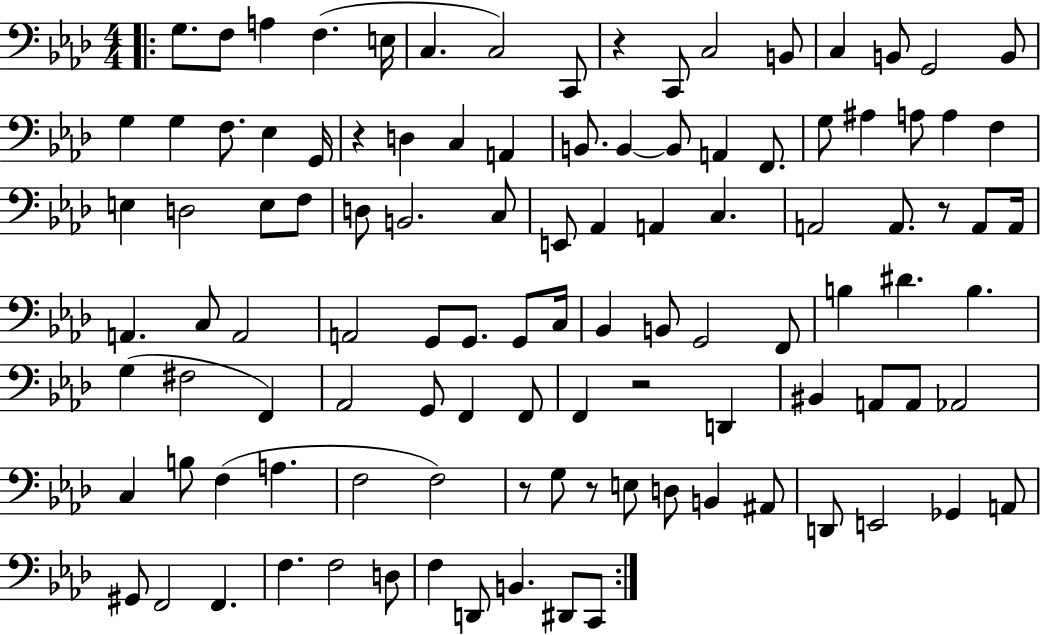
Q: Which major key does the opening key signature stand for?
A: Ab major